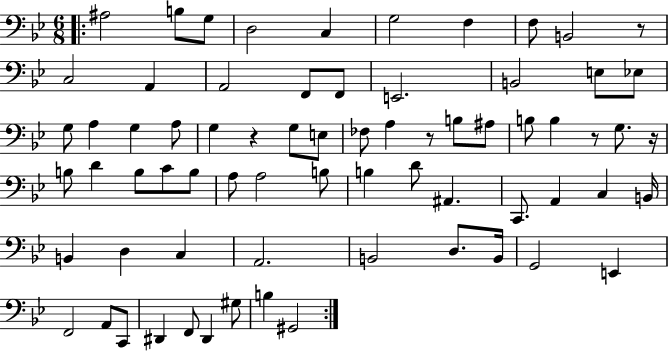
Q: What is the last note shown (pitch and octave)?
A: G#2